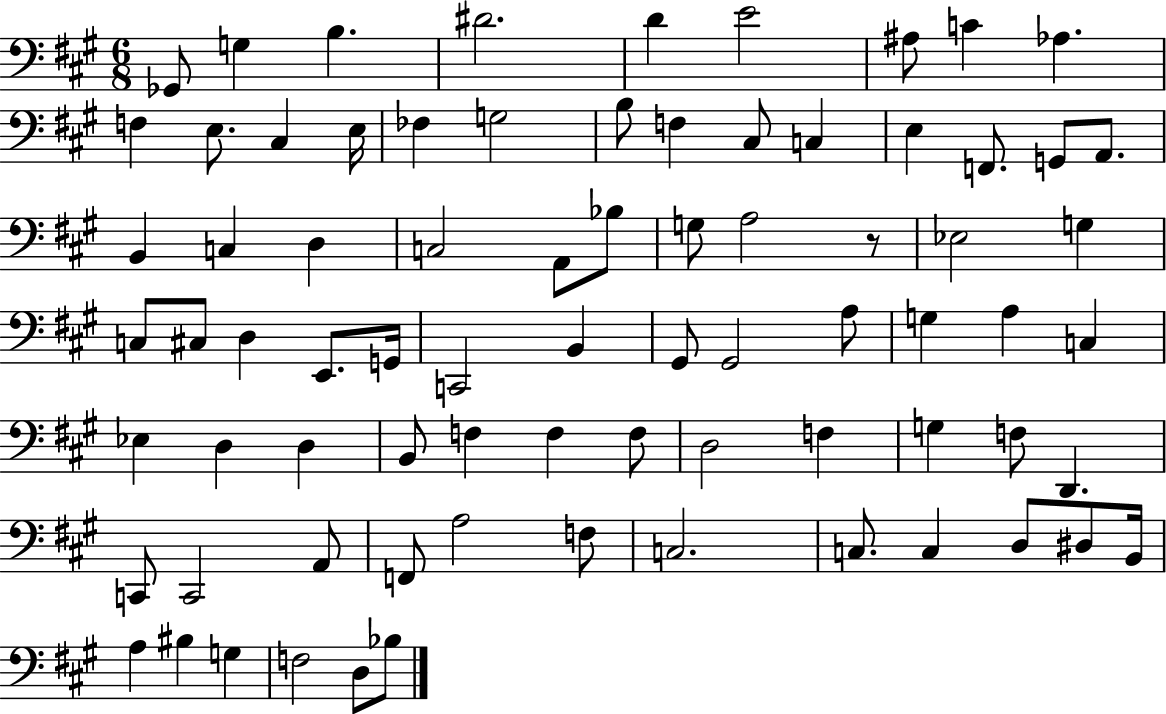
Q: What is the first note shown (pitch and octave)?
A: Gb2